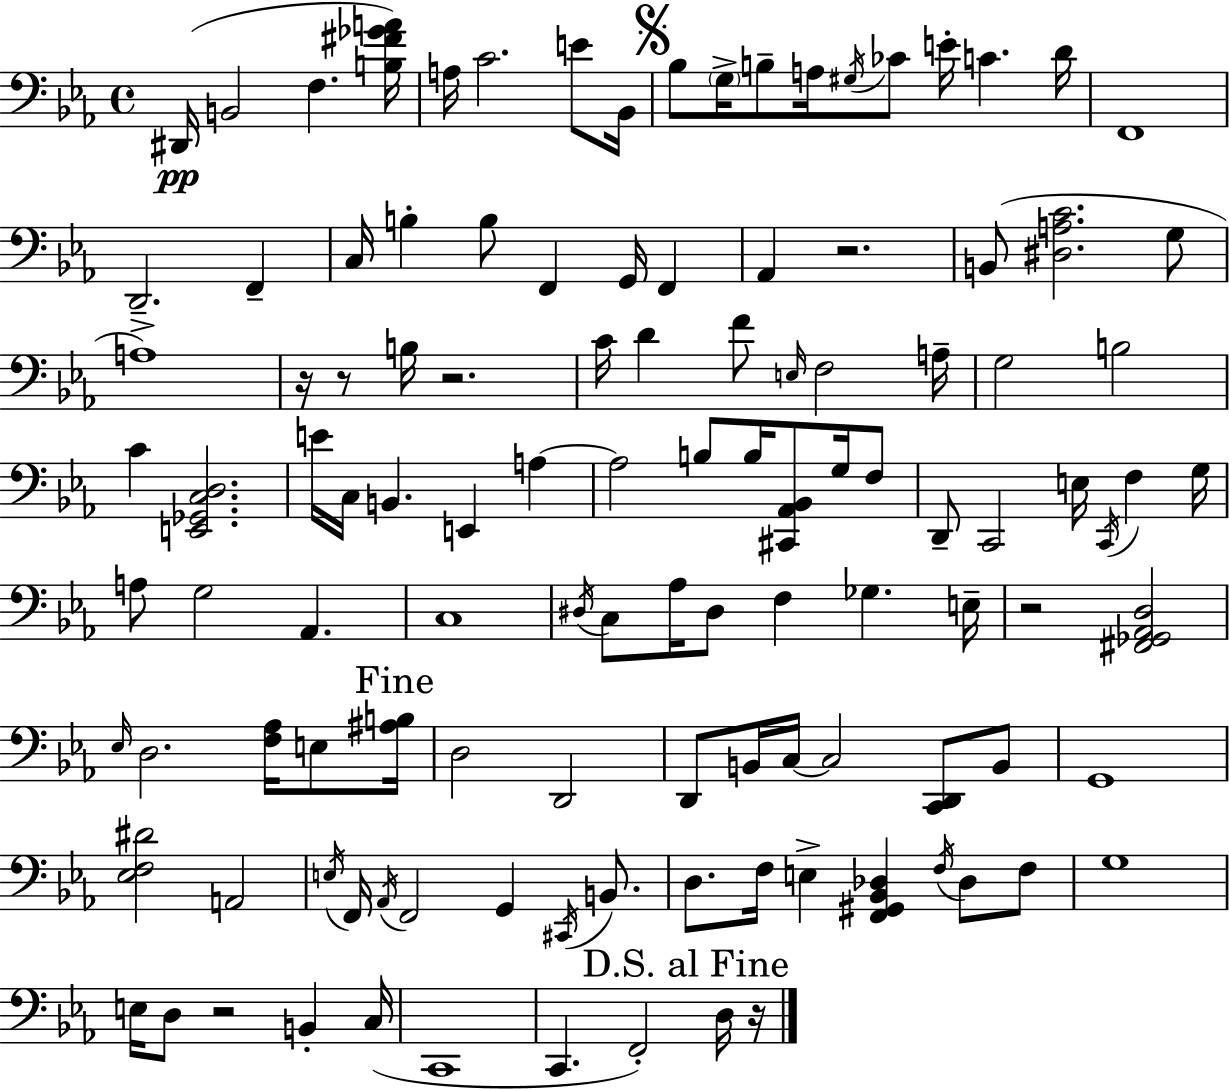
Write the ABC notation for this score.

X:1
T:
M:C
L:1/8
K:Cm clef=bass
(!pp!^D,,/2 =B,,4 F,3 [=B,^F_G=A]/2) | =A,/2 C6 =E B,,/2 !segno!| B, !accent!G,/2 !tenuto!=B, =A,/2 {/^G,/2} _C .=E/2 =C3 D/2 | F,,8 |
!tenuto!D,,6 !tenuto!F,,2 | C,/2 .=B,2 =B, F,,2 G,,/2 F,,2 | A,,2 z6 | (=B,, [^D,=A,C]6 G, |
!accent!=A,8) | z/2 z =B,/2 z6 | C/2 D2 F {=E,/2} F,4 !tenuto!=A,/2 | G,4 =B,4 |
C2 [=E,,_G,,C,D,]6 | =E/2 C,/2 =B,,3 =E,,2 =A,2- | =A,4 =B, =B,/2 [^C,,_A,,_B,,] G,/2 F, | !tenuto!D,, C,,4 =E,/2 {/C,,/2} F,2 G,/2 |
=A, G,4 _A,,3 | C,8 | {/^D,/2} C, A,/2 ^D, F,2 _G,3 !tenuto!=E,/2 | z4 [^F,,_G,,A,,D,]4 |
{E,/2} D,6 [F,A,]/2 =E, [^A,=B,]/2 "^Fine"| D,4 D,,4 | D,, =B,,/2 C,/2- C,4 [C,,D,,] =B,, | G,,8 |
[E,F,^D]4 =A,,4 | {/=E,/2} F,,/2 {/A,,/2} F,,4 G,,2 {/^C,,/2} =B,,3/2 | D,3/2 F,/2 !accent!=E,2 [F,,^G,,B,,_D,]2 {/F,/2} _D, F, | G,8 |
=E,/2 D, z4 .=B,,2 (C,/2 | C,,8 | C,,3 .F,,4) D,/2 z/2 "^D.S. al Fine"|]